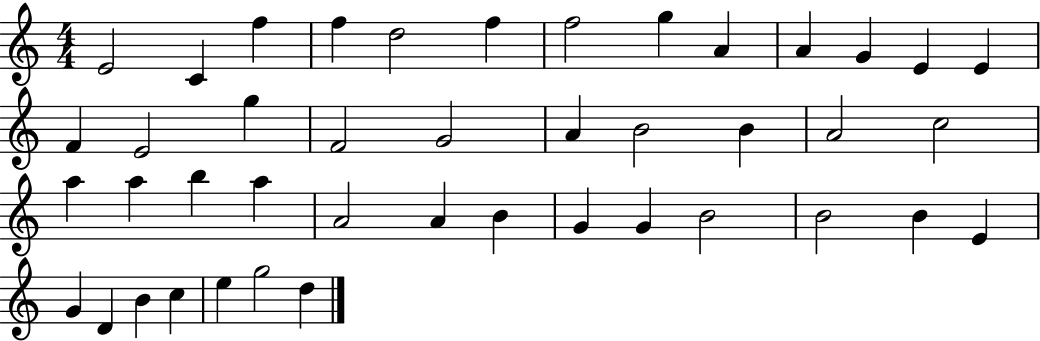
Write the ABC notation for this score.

X:1
T:
M:4/4
L:1/8
K:C
E4 C2 f2 | f2 d4 f2 | f4 g2 A2 | A2 G2 E2 E2 |
F2 E4 g2 | F4 G4 | A2 B4 B2 | A4 c4 |
a2 a2 b2 a2 | A4 A2 B2 | G2 G2 B4 | B4 B2 E2 |
G2 D2 B2 c2 | e2 g4 d2 |]